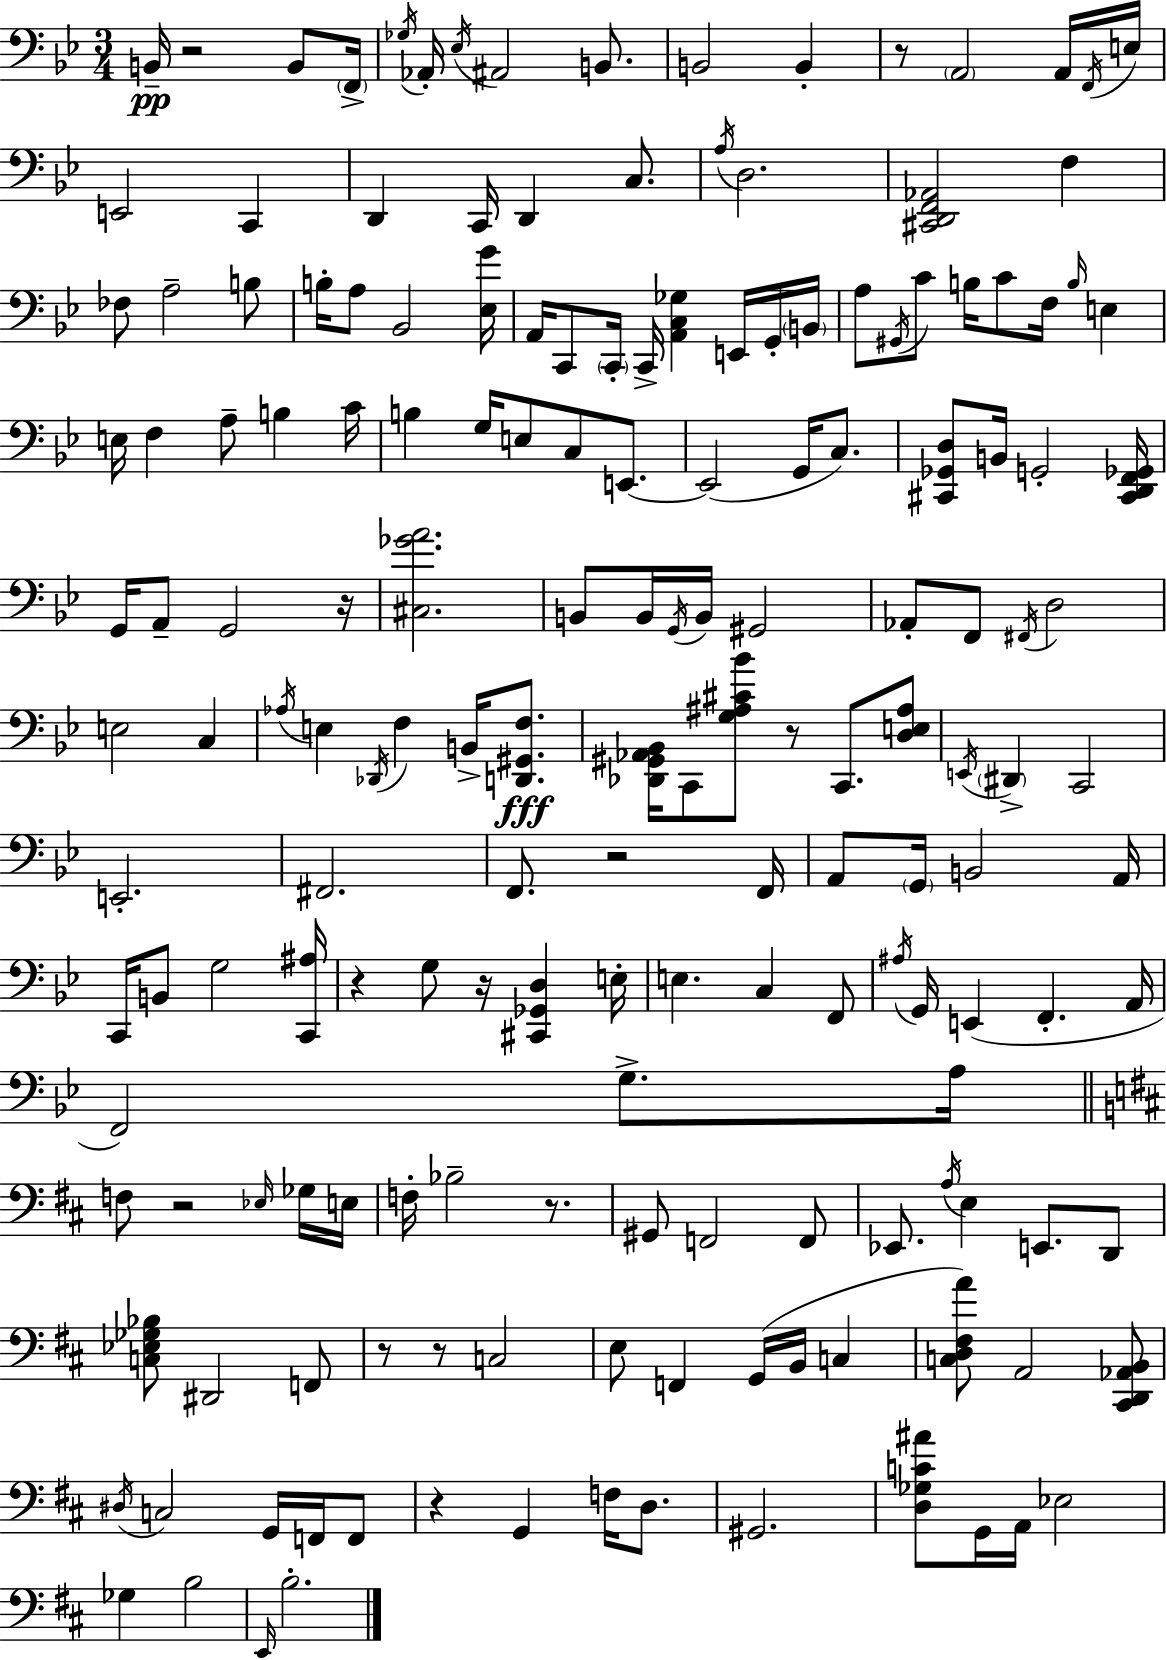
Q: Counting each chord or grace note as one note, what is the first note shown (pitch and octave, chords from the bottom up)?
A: B2